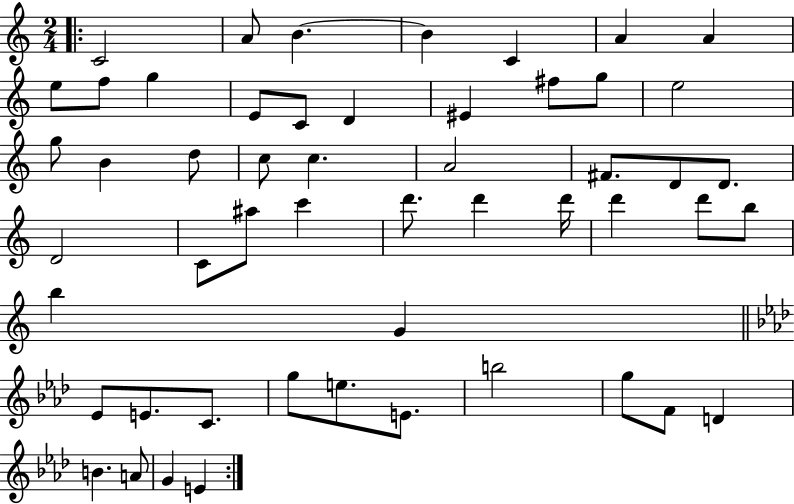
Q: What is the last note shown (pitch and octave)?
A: E4